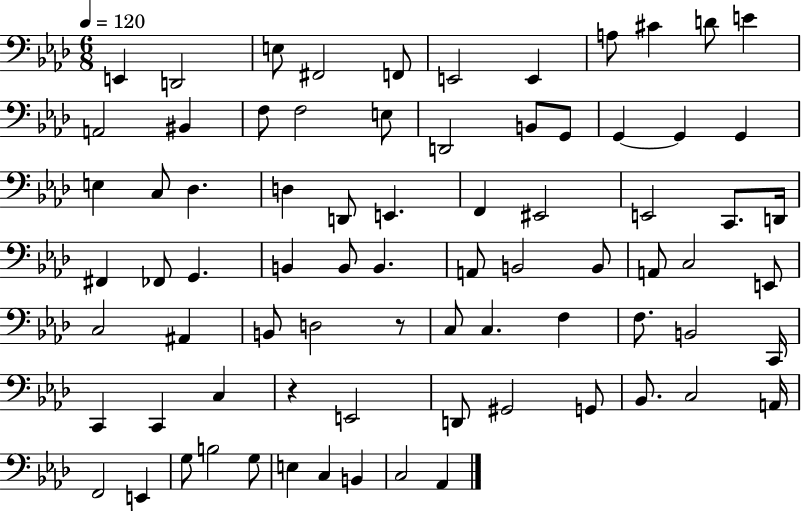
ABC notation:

X:1
T:
M:6/8
L:1/8
Q:1/4=120
K:Ab clef=bass
=E,,2 =D,,4 | =E, ^F,,4 =F,, | =E,,4 =E,,2 | =A, ^C2 =D =E2 |
=A,,4 ^B,,2 | F, F,4 =E, | =D,,4 =B,, G,, | G,,2- G,,2 G,,2 |
=E,2 C, D,3 | =D,2 =D,, =E,,3 | F,,2 ^E,,4 | =E,,4 C,,3/2 =D,,/2 |
^F,,2 _F,, G,,3 | =B,,2 =B,, =B,,3 | =A,, =B,,4 =B,, | =A,, C,4 =E,, |
C,4 ^A,,2 | =B,, =D,4 z | C, C,3 F,2 | F,3/2 =B,,4 C,,/2 |
C,,2 C,,2 C,2 | z2 =E,,4 | =D,, ^G,,4 =G,, | B,,3/2 C,4 =A,,/2 |
F,,4 =E,,2 | G, =B,4 G, | =E,2 C,2 =B,,2 | C,4 A,,2 |]